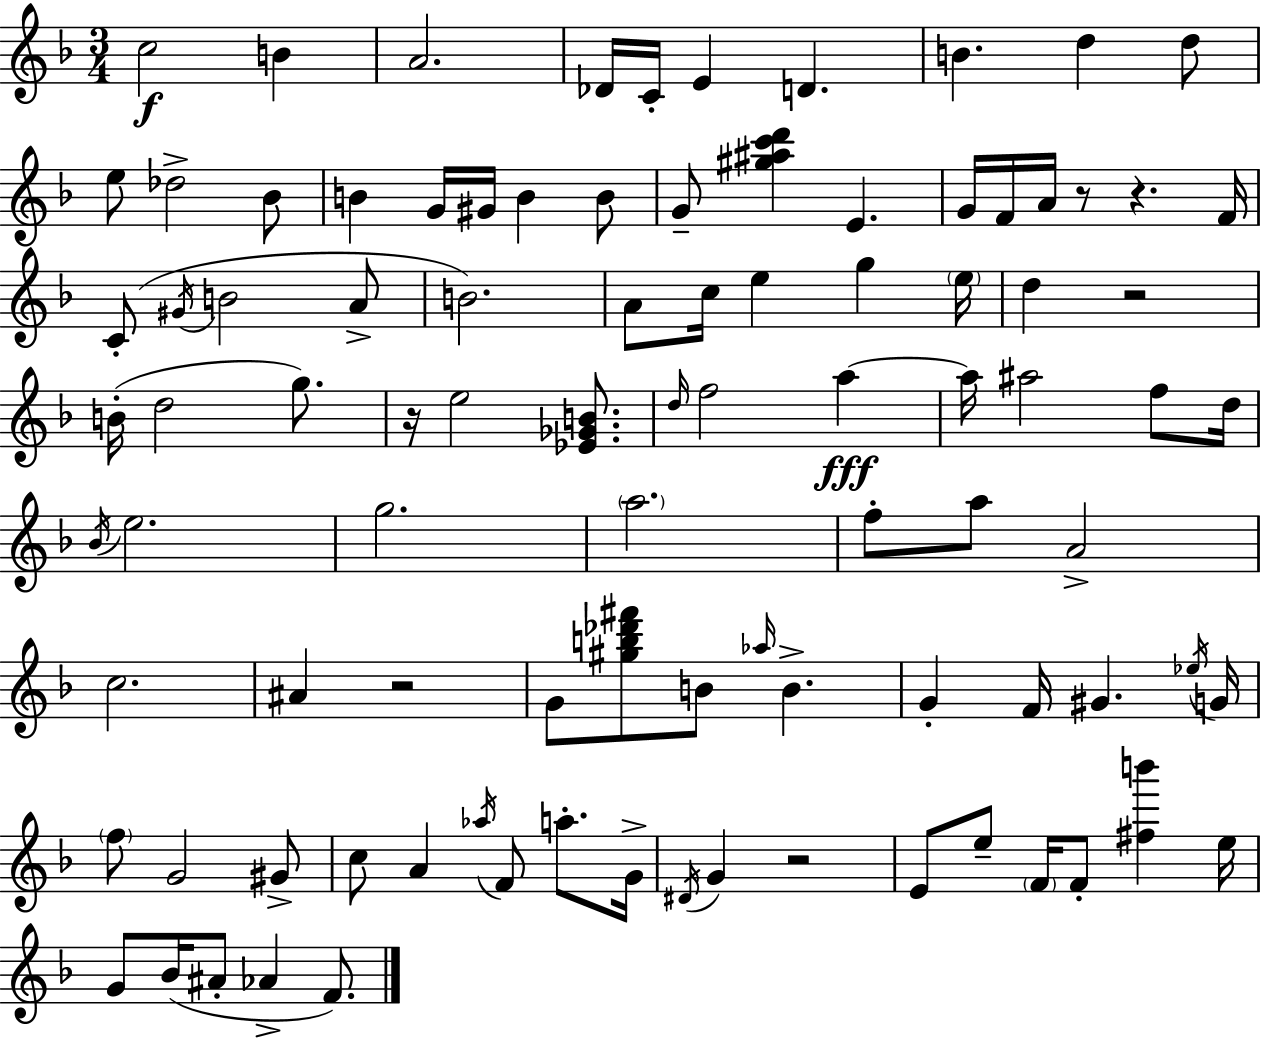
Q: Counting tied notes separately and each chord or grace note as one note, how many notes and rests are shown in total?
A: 95